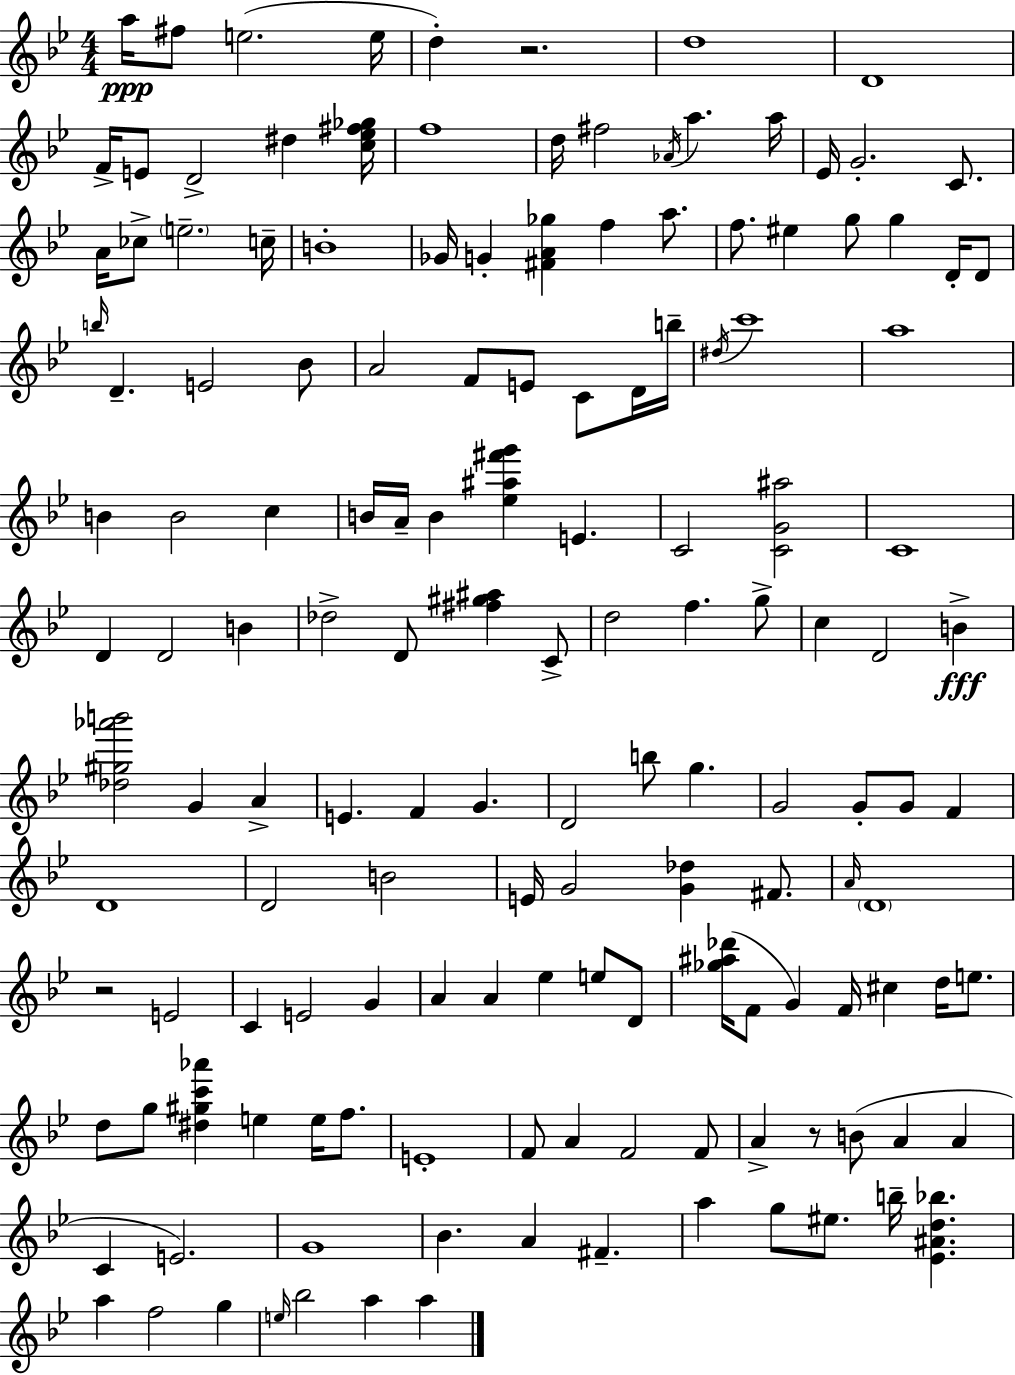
{
  \clef treble
  \numericTimeSignature
  \time 4/4
  \key bes \major
  a''16\ppp fis''8 e''2.( e''16 | d''4-.) r2. | d''1 | d'1 | \break f'16-> e'8 d'2-> dis''4 <c'' ees'' fis'' ges''>16 | f''1 | d''16 fis''2 \acciaccatura { aes'16 } a''4. a''16 | ees'16 g'2.-. c'8. | \break a'16 ces''8-> \parenthesize e''2.-- c''16-- | b'1-. | ges'16 g'4-. <fis' a' ges''>4 f''4 a''8. | f''8. eis''4 g''8 g''4 d'16-. d'8 | \break \grace { b''16 } d'4.-- e'2 bes'8 | a'2 f'8 e'8 c'8 d'16 b''16-- | \acciaccatura { dis''16 } c'''1 | a''1 | \break b'4 b'2 c''4 | b'16 a'16-- b'4 <ees'' ais'' fis''' g'''>4 e'4. | c'2 <c' g' ais''>2 | c'1 | \break d'4 d'2 b'4 | des''2-> d'8 <fis'' gis'' ais''>4 c'8-> | d''2 f''4. g''8-> | c''4 d'2 b'4->\fff | \break <des'' gis'' aes''' b'''>2 g'4 a'4-> | e'4. f'4 g'4. | d'2 b''8 g''4. | g'2 g'8-. g'8 f'4 | \break d'1 | d'2 b'2 | e'16 g'2 <g' des''>4 fis'8. | \grace { a'16 } \parenthesize d'1 | \break r2 e'2 | c'4 e'2 g'4 | a'4 a'4 ees''4 e''8 d'8 | <ges'' ais'' des'''>16( f'8 g'4) f'16 cis''4 d''16 e''8. | \break d''8 g''8 <dis'' gis'' c''' aes'''>4 e''4 e''16 f''8. | e'1-. | f'8 a'4 f'2 f'8 | a'4-> r8 b'8( a'4 a'4 | \break c'4 e'2.) | g'1 | bes'4. a'4 fis'4.-- | a''4 g''8 eis''8. b''16-- <ees' ais' d'' bes''>4. | \break a''4 f''2 g''4 | \grace { e''16 } bes''2 a''4 a''4 | \bar "|."
}